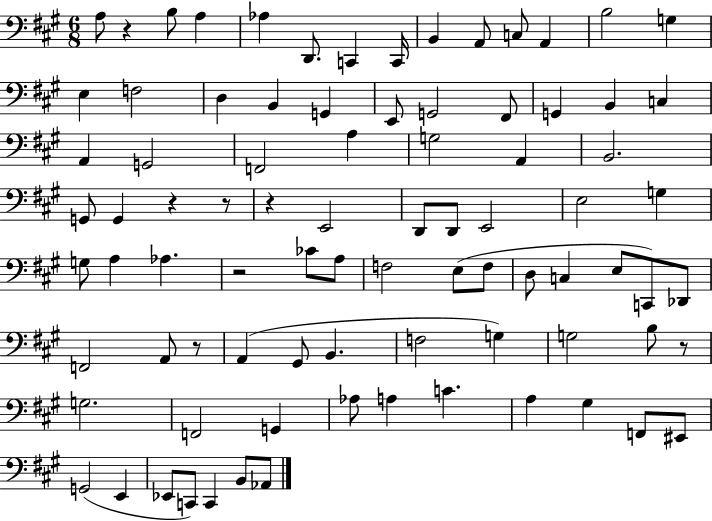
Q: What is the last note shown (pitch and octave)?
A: Ab2